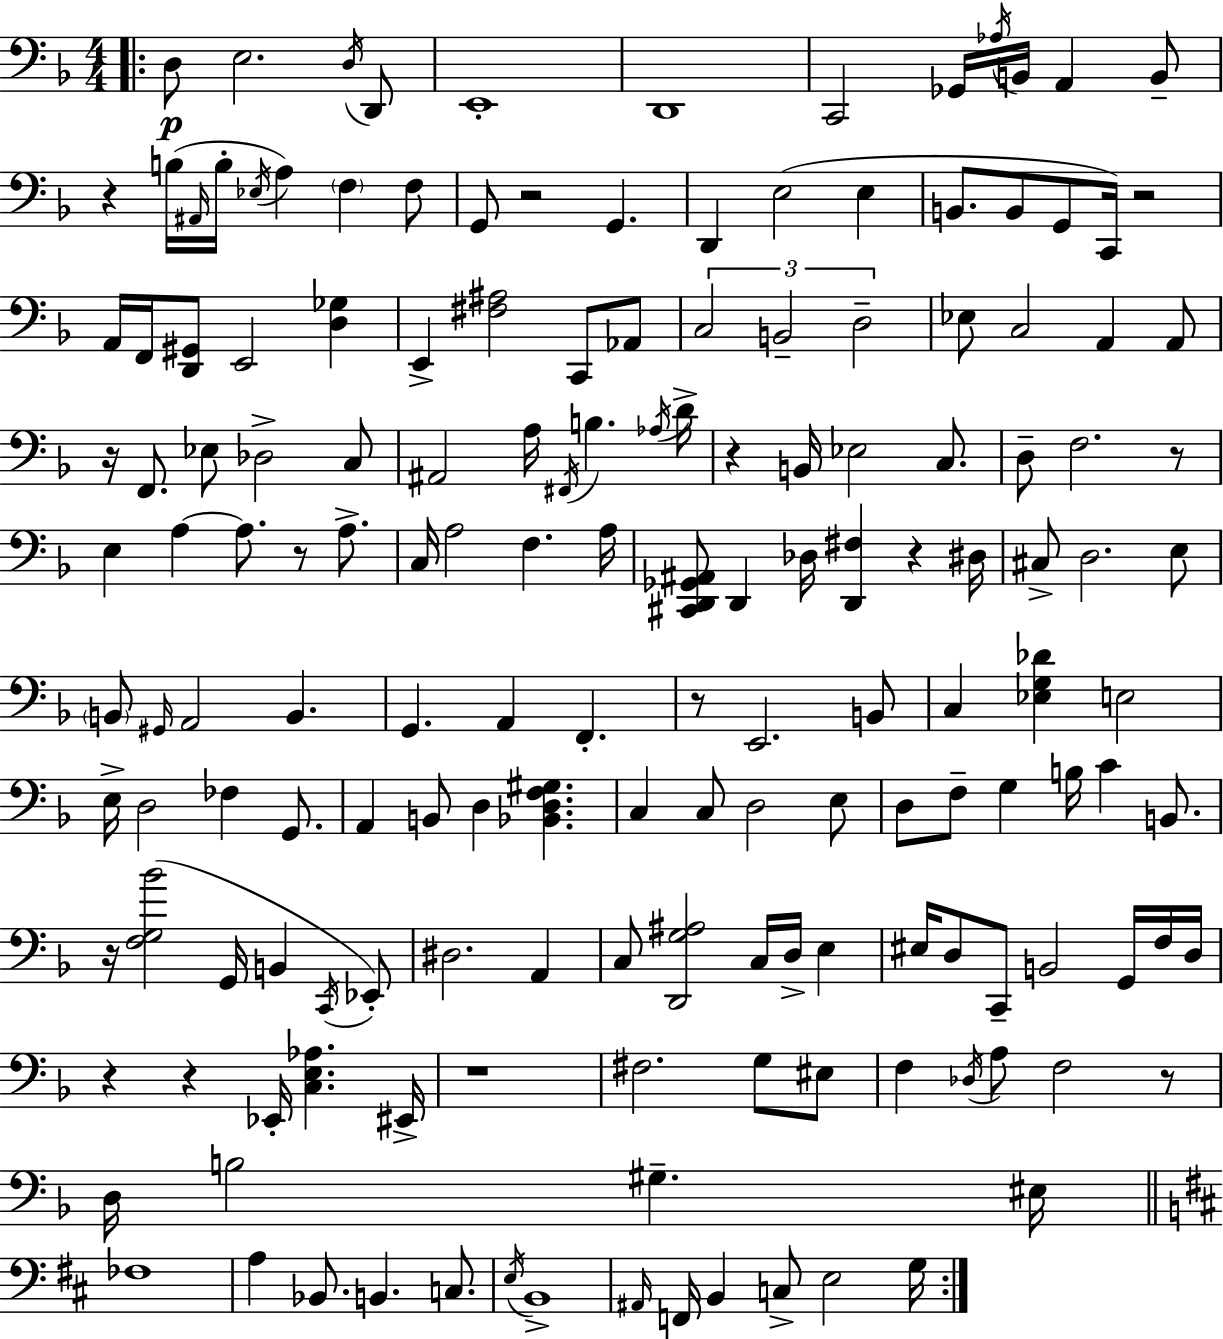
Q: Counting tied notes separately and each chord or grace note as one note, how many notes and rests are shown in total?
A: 165